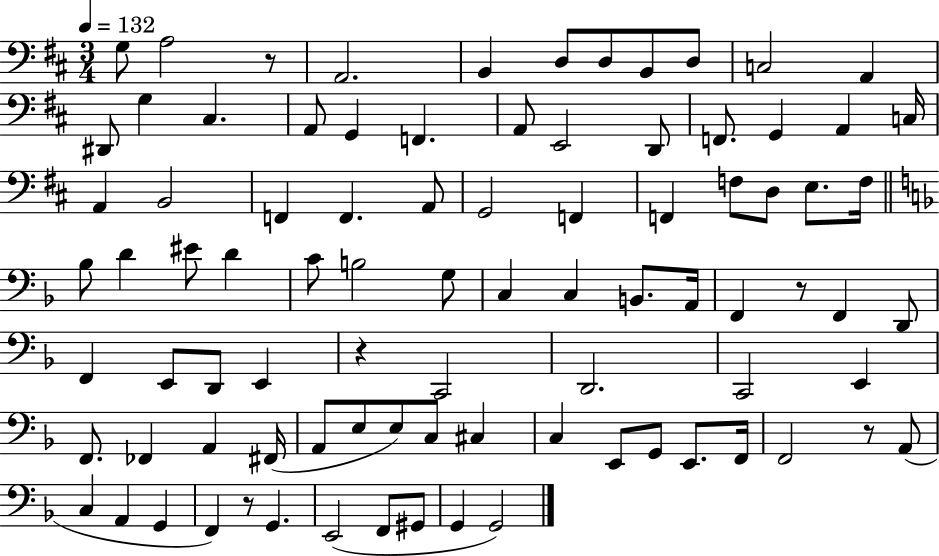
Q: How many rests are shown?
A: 5